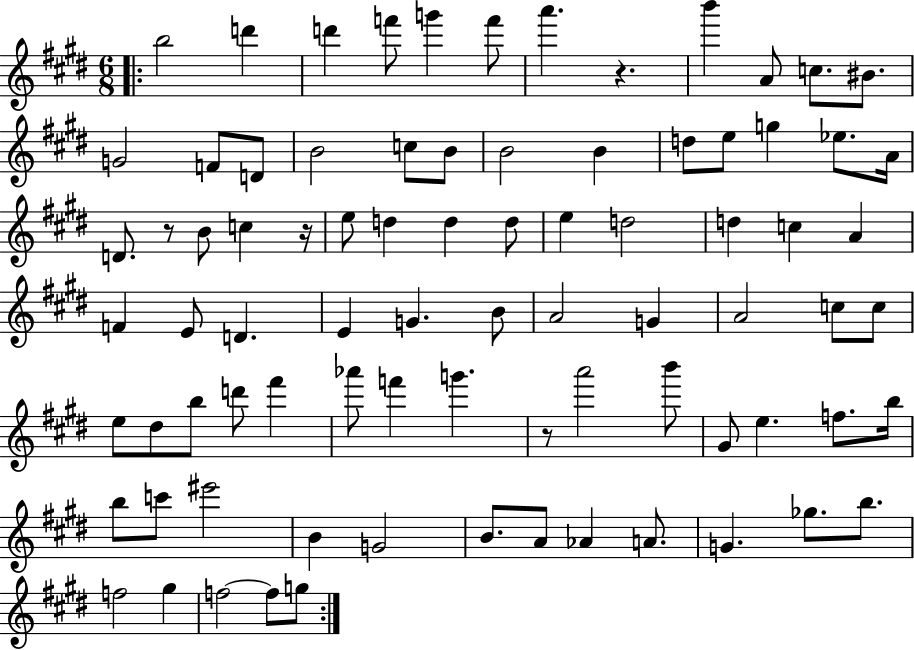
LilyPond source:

{
  \clef treble
  \numericTimeSignature
  \time 6/8
  \key e \major
  \repeat volta 2 { \bar ".|:" b''2 d'''4 | d'''4 f'''8 g'''4 f'''8 | a'''4. r4. | b'''4 a'8 c''8. bis'8. | \break g'2 f'8 d'8 | b'2 c''8 b'8 | b'2 b'4 | d''8 e''8 g''4 ees''8. a'16 | \break d'8. r8 b'8 c''4 r16 | e''8 d''4 d''4 d''8 | e''4 d''2 | d''4 c''4 a'4 | \break f'4 e'8 d'4. | e'4 g'4. b'8 | a'2 g'4 | a'2 c''8 c''8 | \break e''8 dis''8 b''8 d'''8 fis'''4 | aes'''8 f'''4 g'''4. | r8 a'''2 b'''8 | gis'8 e''4. f''8. b''16 | \break b''8 c'''8 eis'''2 | b'4 g'2 | b'8. a'8 aes'4 a'8. | g'4. ges''8. b''8. | \break f''2 gis''4 | f''2~ f''8 g''8 | }
}